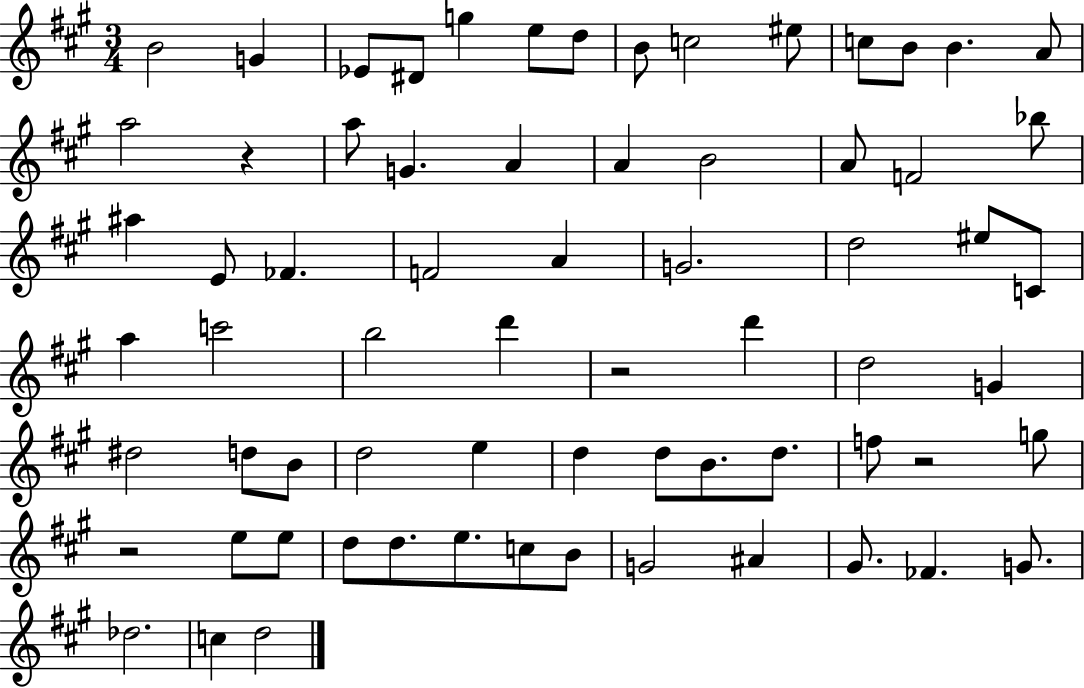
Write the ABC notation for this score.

X:1
T:
M:3/4
L:1/8
K:A
B4 =G2 | _E ^D =g2 =e =d | B =c4 ^e | =c B B3 A |
a4 z2 | a =G3 A2 | A2 B4 | A =F4 _b |
^a2 E _F3 | =F4 A2 | =G6 | d4 ^e =C |
a2 =c'4 | b4 d'2 | z4 d'2 | d4 =G2 |
^d4 =d B | d4 e2 | d2 d B3/2 d3/2 | =f z4 =g |
z4 e e | d d3/2 e3/2 =c B | =G4 ^A2 | G3/2 _F3 =G3/2 |
_d6 | =c2 d4 |]